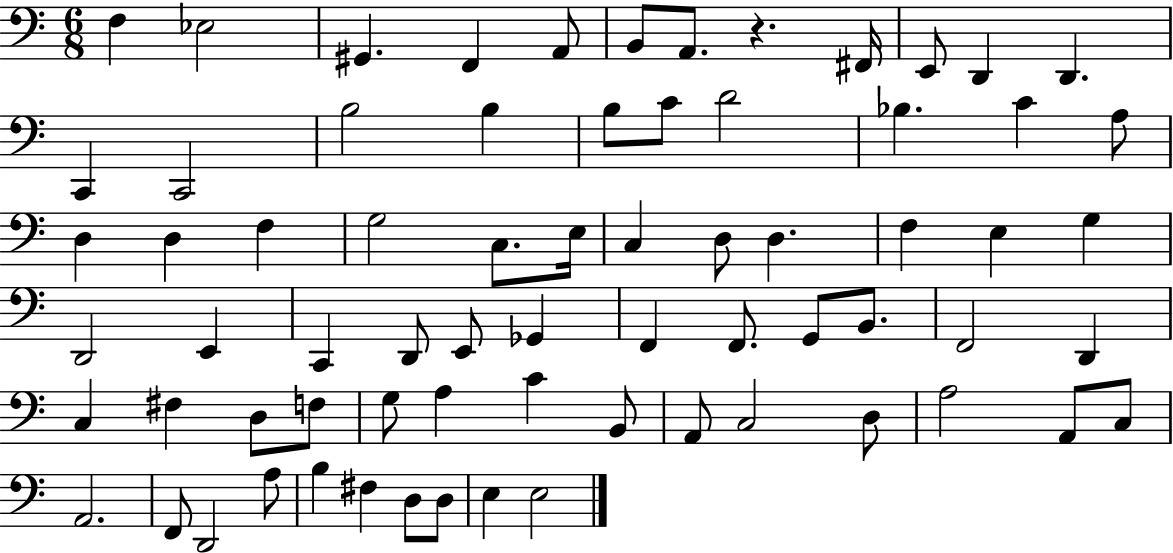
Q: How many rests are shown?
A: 1